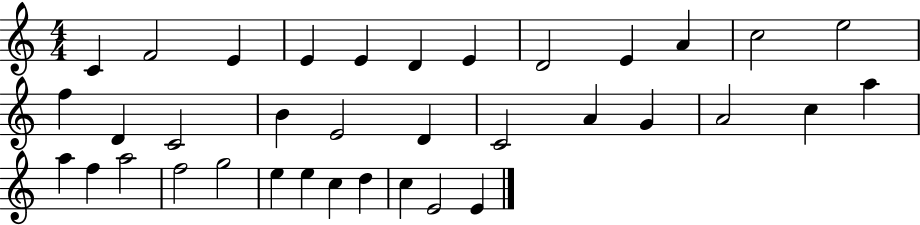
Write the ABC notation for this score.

X:1
T:
M:4/4
L:1/8
K:C
C2 F4 E2 | E2 E2 D2 E2 | D4 E2 A2 | c4 e4 |
f2 D2 C4 | B2 E4 D2 | C4 A2 G2 | A4 c2 a2 |
a2 f2 a4 | f4 g4 | e2 e2 c2 d2 | c2 E4 E2 |]